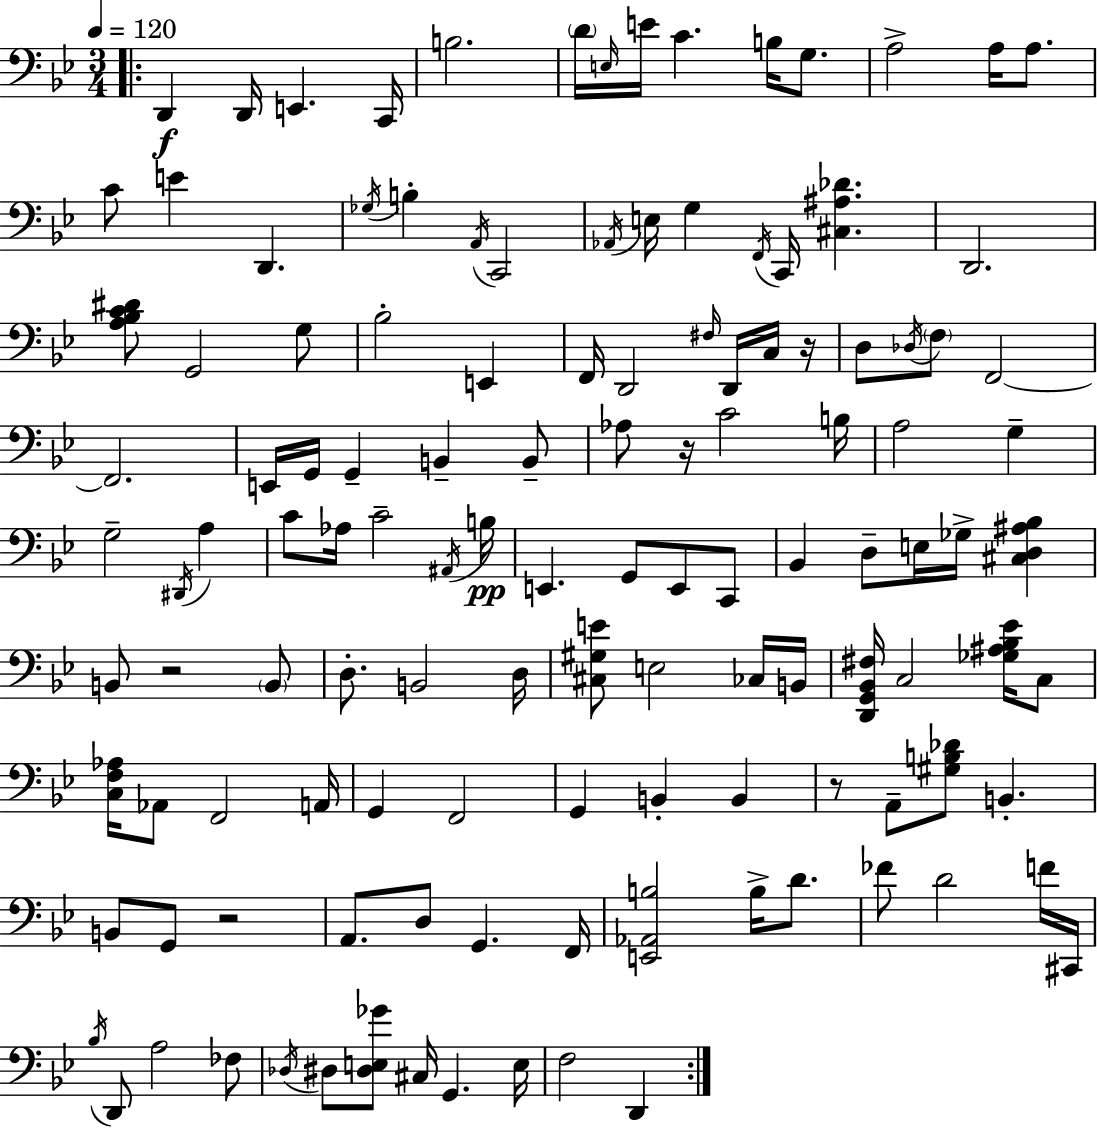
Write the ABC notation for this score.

X:1
T:
M:3/4
L:1/8
Q:1/4=120
K:Bb clef=bass
|: !f!D,,2 D,,/2 =E,,3 C,,/2 | =B,6 | D/2 {=E,/2} =E/2 C3 =B,/2 G,3/2 | !accent!A,4 A,/2 A,3/2 |
C =E2 D,,3 | {/_G,/2} .=B,2 {/A,,/2} C,,4 | {/_A,,/2} =E,/2 G,2 {/F,,/2} C,,/2 [^C,^A,_D]3 | D,,6 |
[A,B,C^D] G,,4 G, | .B,4 =E,,2 | F,,/2 D,,4 {^F,/2} D,,/2 C,/2 z/2 | D, {/_D,/2} F, F,,4- |
F,,6 | =E,,/2 G,,/2 !tenuto!G,,2 !tenuto!=B,,2 !tenuto!=B,, | _A, z/2 C4 =B,/2 | A,4 !tenuto!G,2 |
!tenuto!G,4 {/^D,,/2} A,2 | C _A,/2 !tenuto!C4 {/^A,,/2} !pp!=B,/2 | =E,,3 G,, =E,, C,, | B,,2 !tenuto!D, =E,/2 !accent!_G,/2 [^C,D,^A,B,]2 |
=B,, z4 =B,, | .D,3/2 =B,,4 D,/2 | [^C,^G,=E] =E,4 _C,/2 =B,,/2 | [D,,G,,B,,^F,]/2 C,4 [_G,^A,B,E]/2 C, |
[C,F,_A,]/2 _A,, F,,4 =A,,/2 | G,,2 F,,4 | G,,2 .=B,,2 =B,,2 | z !tenuto!A,, [^G,=B,_D] .=B,,3 |
=B,, G,, z4 | A,,3/2 D, G,,3 F,,/2 | [=E,,_A,,=B,]4 !accent!=B,/2 D3/2 | _F D4 =F/2 ^C,,/2 |
{/B,/2} D,, A,4 _F, | {/_D,/2} ^D, [^D,=E,_G] ^C,/2 =G,,3 =E,/2 | F,4 D,,2 :|